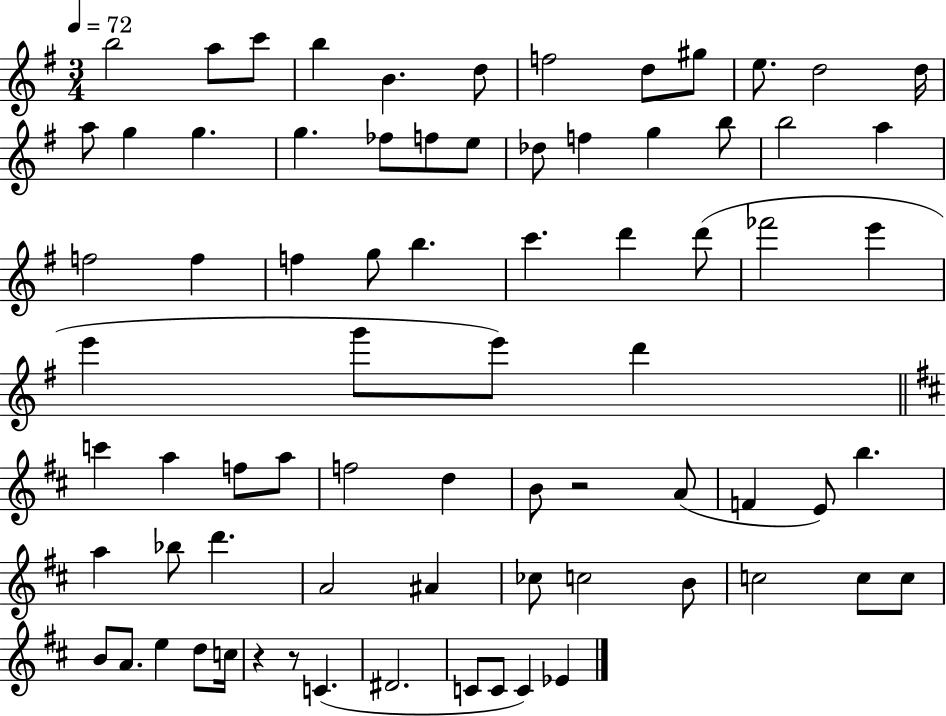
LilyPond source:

{
  \clef treble
  \numericTimeSignature
  \time 3/4
  \key g \major
  \tempo 4 = 72
  b''2 a''8 c'''8 | b''4 b'4. d''8 | f''2 d''8 gis''8 | e''8. d''2 d''16 | \break a''8 g''4 g''4. | g''4. fes''8 f''8 e''8 | des''8 f''4 g''4 b''8 | b''2 a''4 | \break f''2 f''4 | f''4 g''8 b''4. | c'''4. d'''4 d'''8( | fes'''2 e'''4 | \break e'''4 g'''8 e'''8) d'''4 | \bar "||" \break \key d \major c'''4 a''4 f''8 a''8 | f''2 d''4 | b'8 r2 a'8( | f'4 e'8) b''4. | \break a''4 bes''8 d'''4. | a'2 ais'4 | ces''8 c''2 b'8 | c''2 c''8 c''8 | \break b'8 a'8. e''4 d''8 c''16 | r4 r8 c'4.( | dis'2. | c'8 c'8 c'4) ees'4 | \break \bar "|."
}